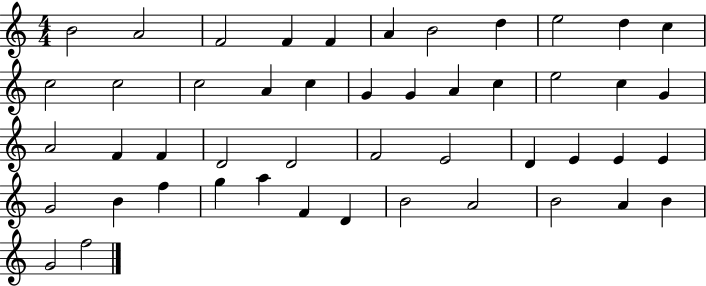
{
  \clef treble
  \numericTimeSignature
  \time 4/4
  \key c \major
  b'2 a'2 | f'2 f'4 f'4 | a'4 b'2 d''4 | e''2 d''4 c''4 | \break c''2 c''2 | c''2 a'4 c''4 | g'4 g'4 a'4 c''4 | e''2 c''4 g'4 | \break a'2 f'4 f'4 | d'2 d'2 | f'2 e'2 | d'4 e'4 e'4 e'4 | \break g'2 b'4 f''4 | g''4 a''4 f'4 d'4 | b'2 a'2 | b'2 a'4 b'4 | \break g'2 f''2 | \bar "|."
}